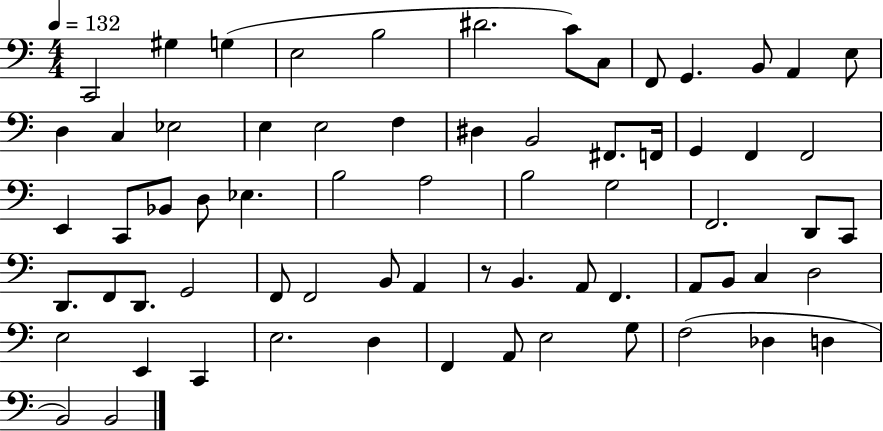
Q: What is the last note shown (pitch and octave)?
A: B2